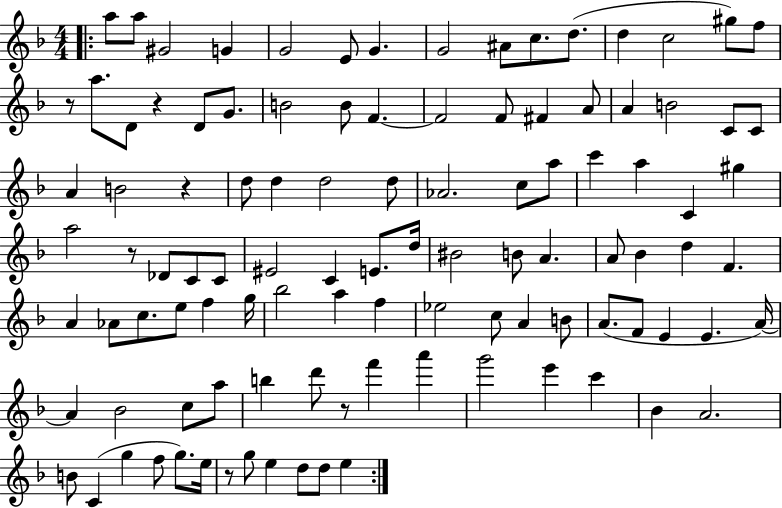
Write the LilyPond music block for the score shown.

{
  \clef treble
  \numericTimeSignature
  \time 4/4
  \key f \major
  \repeat volta 2 { \bar ".|:" a''8 a''8 gis'2 g'4 | g'2 e'8 g'4. | g'2 ais'8 c''8. d''8.( | d''4 c''2 gis''8) f''8 | \break r8 a''8. d'8 r4 d'8 g'8. | b'2 b'8 f'4.~ | f'2 f'8 fis'4 a'8 | a'4 b'2 c'8 c'8 | \break a'4 b'2 r4 | d''8 d''4 d''2 d''8 | aes'2. c''8 a''8 | c'''4 a''4 c'4 gis''4 | \break a''2 r8 des'8 c'8 c'8 | eis'2 c'4 e'8. d''16 | bis'2 b'8 a'4. | a'8 bes'4 d''4 f'4. | \break a'4 aes'8 c''8. e''8 f''4 g''16 | bes''2 a''4 f''4 | ees''2 c''8 a'4 b'8 | a'8.( f'8 e'4 e'4. a'16~) | \break a'4 bes'2 c''8 a''8 | b''4 d'''8 r8 f'''4 a'''4 | g'''2 e'''4 c'''4 | bes'4 a'2. | \break b'8 c'4( g''4 f''8 g''8.) e''16 | r8 g''8 e''4 d''8 d''8 e''4 | }
}